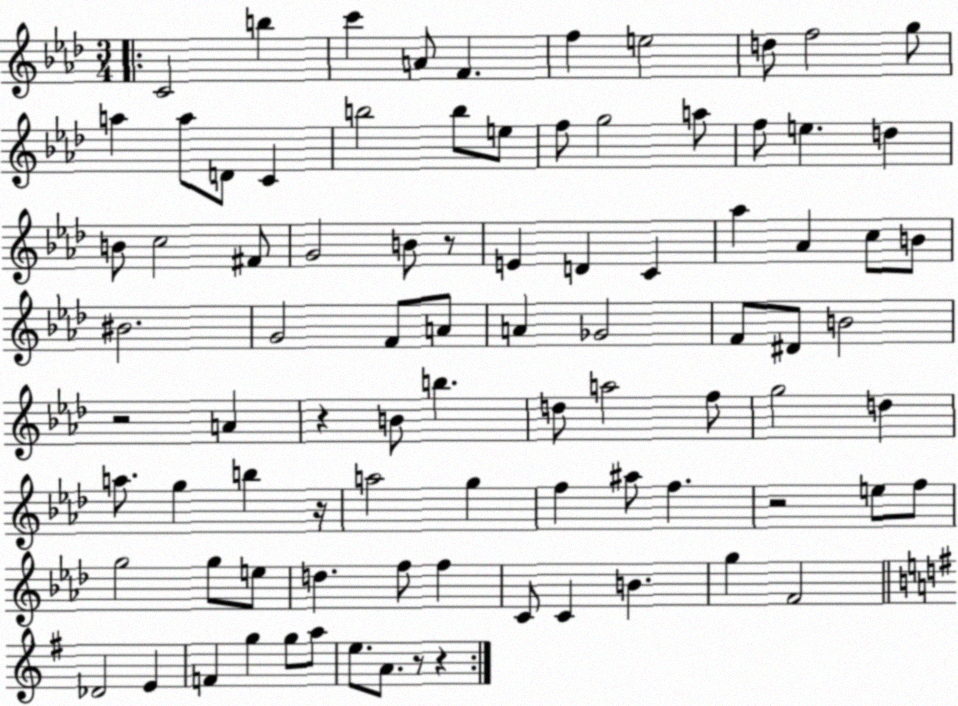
X:1
T:
M:3/4
L:1/8
K:Ab
|: C4 =b2 | c'2 =A F3 | f2 =e4 | =d f4 g |
=a2 =a =D C2 | =b4 =b =e | f g4 =a | f =e3 =d2 |
=B c4 ^F | G4 =B z | =E2 =D2 C2 | a2 A2 c =B |
^B6 | G4 F =A | =A2 _G4 | F ^D =B4 |
z4 =A2 | z2 =B =b3 | =d =a4 f | g4 =d2 |
=a3/2 g2 =b2 z/2 | =a4 g2 | f2 ^a f3 | z4 =e f |
g4 g =e | =d3 f f2 | C C2 =B3 | g2 F4 ||
K:G
_D4 E2 | =F2 g2 g a | e3/2 A3/2 z z2 :|